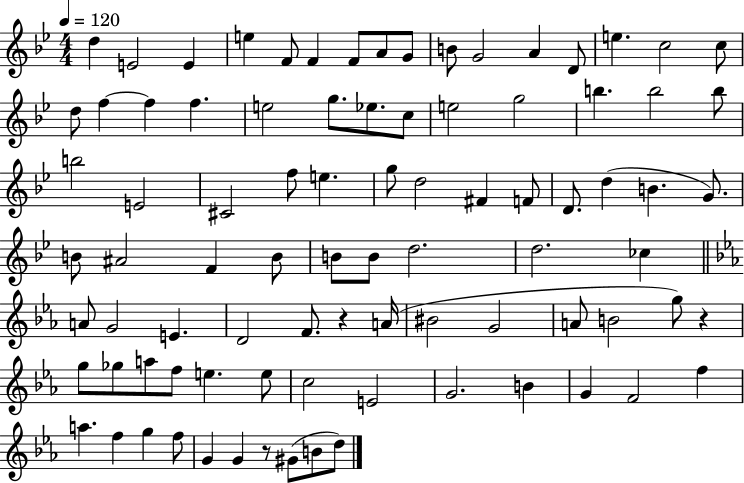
X:1
T:
M:4/4
L:1/8
Q:1/4=120
K:Bb
d2 =E4 =E2 | =e2 F F2 F A G | =B G4 A2 D | =e3 c4 c |
d f2- f2 f3 | =e4 g3/2 _e3/2 c | =e4 g4 | =b3 =b4 =b |
=b4 =E4 | ^C4 f =e3 | g d4 ^F2 =F | D3/2 (d2 =B3 G3/2) |
=B ^A4 F2 =B | =B =B d6 | d6 _c2 ||
K:Eb
=A G4 =E3 | D4 F3/2 z2 (=A/2 | ^B4 G4 | =A =B4 g) z2 |
g _g =a f =e3 =e | c4 =E4 | G6 =B2 | G2 F4 f2 |
=a3 f2 g2 f | G2 G2 z (^G =B d) |]